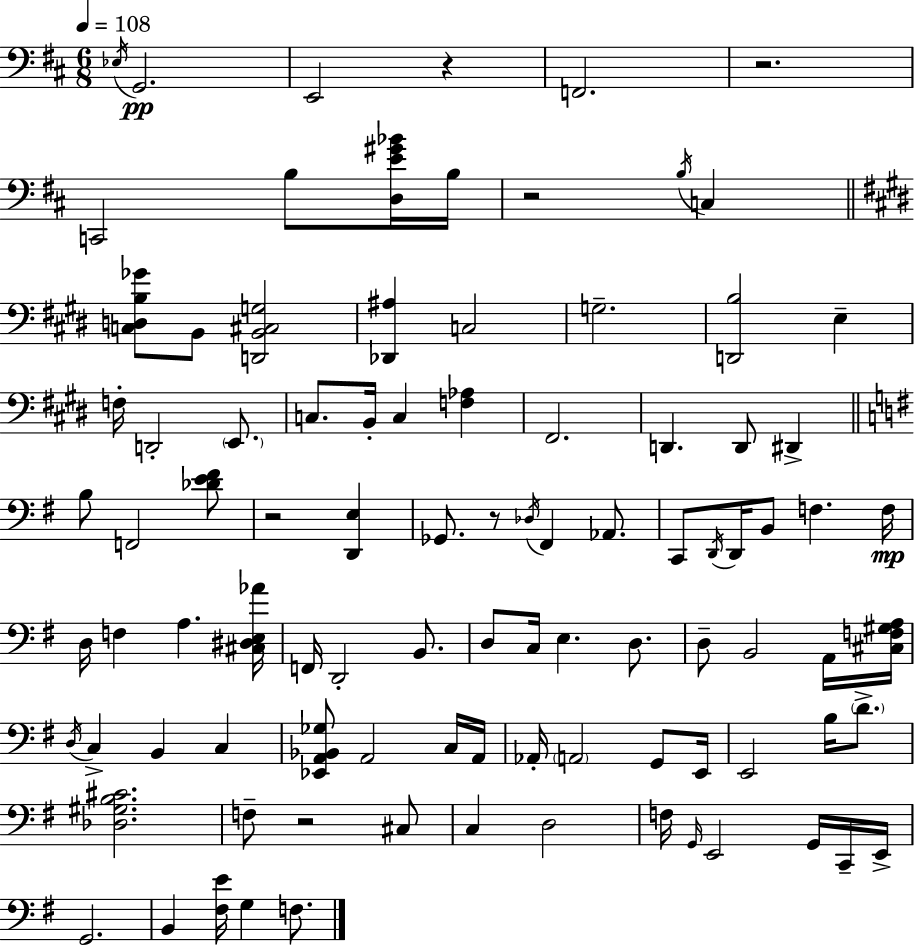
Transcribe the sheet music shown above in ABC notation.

X:1
T:
M:6/8
L:1/8
Q:1/4=108
K:D clef=bass
{/_E,/2} !pp!G,,6 | E,,4 z2 | =F,,6 | z6 |
=C,,4 B, [D,E^G_B]/2 =B,/2 | z4 {/B,/2} =C,2 ||
K:E clef=bass
[=C,=D,B,_G] B,, [=D,,B,,^C,=G,]4 | [_D,,^A,]2 =C,4 | !tenuto!=G,6 | [=D,,B,]4 !tenuto!E,2 |
.=F,/2 .=D,,4 E,,3/2 | =C,3/2 .B,,/2 =C,2 [=F,_A,]2 | F,,6 | =D,,3 =D,, !accent!^D,,2 ||
K:G clef=bass
B, =F,,4 [_DE^F] | z4 [D,,E,]2 | _G,,3/2 z {/_D,/2} F,,2 _A,,3/2 | C,, {/D,,/2} D,,/2 B,, =F,3 !mp!=F,/2 |
D,/2 =F,2 A,3 [^C,^D,E,_A]/2 | =F,,/2 .D,,4 B,,3/2 | D, C,/2 E,3 D,3/2 | !tenuto!D, B,,4 A,,/2 [^C,=F,^G,A,]/2 |
{/D,/2} !accent!C,2 B,,2 C,2 | [_E,,A,,_B,,_G,] A,,4 C,/2 A,,/2 | ._A,,/2 =A,,4 G,, E,,/2 | E,,4 B,/2 !accent!D3/2 |
[_D,^G,B,^C]6 | !tenuto!=F, z4 ^C, | C,2 D,4 | =F,/2 {G,,/2} E,,4 G,,/2 !tenuto!C,,/2 !accent!E,,/2 |
G,,6 | B,,2 [F,E]/2 G,2 =F,3/2 |]